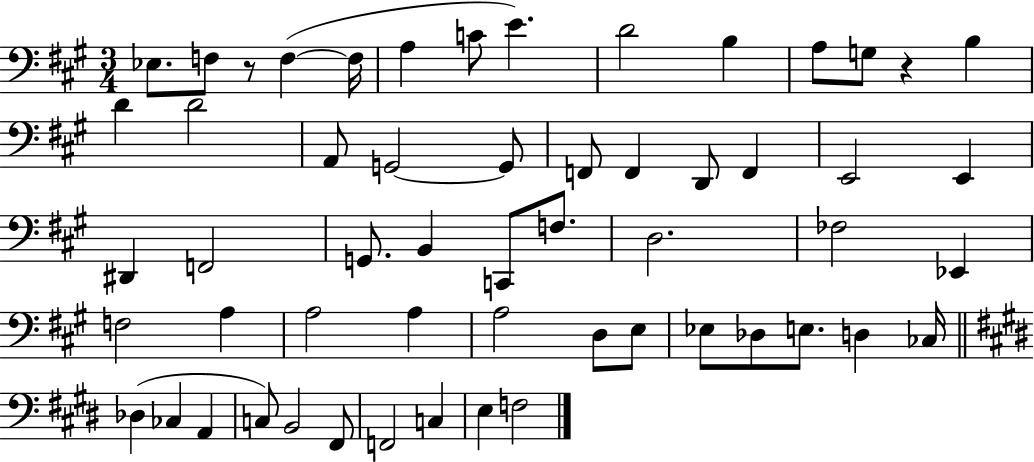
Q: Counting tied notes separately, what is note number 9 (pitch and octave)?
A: B3